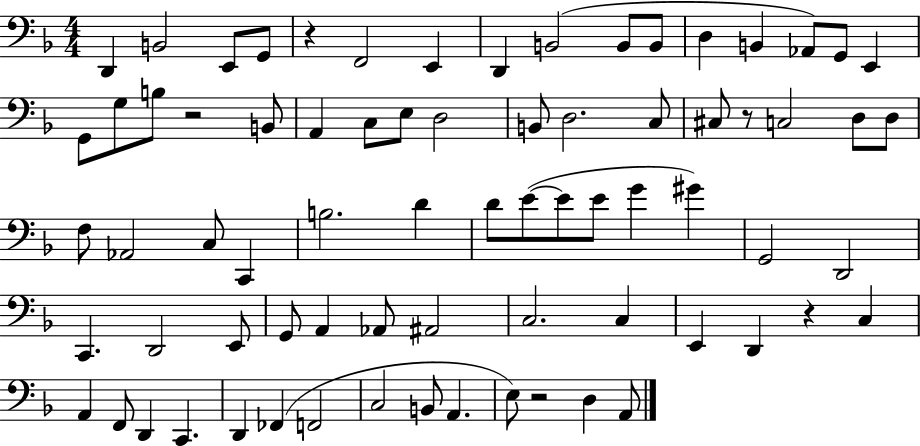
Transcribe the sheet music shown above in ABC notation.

X:1
T:
M:4/4
L:1/8
K:F clef=bass
D,,2 =B,,4 E,, G,, | z2 F,,4 E,,2 | D,,2 (=B,,4 =B,, =B,, | D,2 =B,,2 _A,,) G,, E,,2 |
G,, G, =B, z4 =B,, | A,,2 C, E, D,4 | =B,, D,6 C, | ^C, z =C,4 D, D, |
F, _A,,4 C, C,,2 | =B,6 D2 | D (E- E E G2 ^G2) | G,,4 D,,4 |
C,,3 D,,4 E,, | G,, A,,2 _A,, ^A,,4 | C,6 C,2 | E,,2 D,,2 z2 C,2 |
A,,2 F,, D,,2 C,,3 | D,,2 (_F,,2 =F,,4 | C,4 =B,, A,,3 | E,) z4 D,2 A,, |]